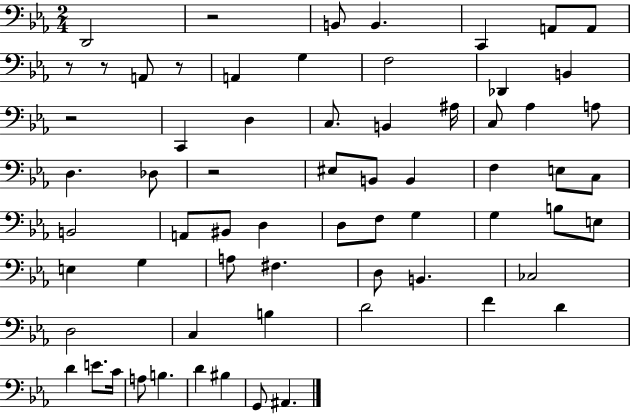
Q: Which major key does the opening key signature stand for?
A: Eb major